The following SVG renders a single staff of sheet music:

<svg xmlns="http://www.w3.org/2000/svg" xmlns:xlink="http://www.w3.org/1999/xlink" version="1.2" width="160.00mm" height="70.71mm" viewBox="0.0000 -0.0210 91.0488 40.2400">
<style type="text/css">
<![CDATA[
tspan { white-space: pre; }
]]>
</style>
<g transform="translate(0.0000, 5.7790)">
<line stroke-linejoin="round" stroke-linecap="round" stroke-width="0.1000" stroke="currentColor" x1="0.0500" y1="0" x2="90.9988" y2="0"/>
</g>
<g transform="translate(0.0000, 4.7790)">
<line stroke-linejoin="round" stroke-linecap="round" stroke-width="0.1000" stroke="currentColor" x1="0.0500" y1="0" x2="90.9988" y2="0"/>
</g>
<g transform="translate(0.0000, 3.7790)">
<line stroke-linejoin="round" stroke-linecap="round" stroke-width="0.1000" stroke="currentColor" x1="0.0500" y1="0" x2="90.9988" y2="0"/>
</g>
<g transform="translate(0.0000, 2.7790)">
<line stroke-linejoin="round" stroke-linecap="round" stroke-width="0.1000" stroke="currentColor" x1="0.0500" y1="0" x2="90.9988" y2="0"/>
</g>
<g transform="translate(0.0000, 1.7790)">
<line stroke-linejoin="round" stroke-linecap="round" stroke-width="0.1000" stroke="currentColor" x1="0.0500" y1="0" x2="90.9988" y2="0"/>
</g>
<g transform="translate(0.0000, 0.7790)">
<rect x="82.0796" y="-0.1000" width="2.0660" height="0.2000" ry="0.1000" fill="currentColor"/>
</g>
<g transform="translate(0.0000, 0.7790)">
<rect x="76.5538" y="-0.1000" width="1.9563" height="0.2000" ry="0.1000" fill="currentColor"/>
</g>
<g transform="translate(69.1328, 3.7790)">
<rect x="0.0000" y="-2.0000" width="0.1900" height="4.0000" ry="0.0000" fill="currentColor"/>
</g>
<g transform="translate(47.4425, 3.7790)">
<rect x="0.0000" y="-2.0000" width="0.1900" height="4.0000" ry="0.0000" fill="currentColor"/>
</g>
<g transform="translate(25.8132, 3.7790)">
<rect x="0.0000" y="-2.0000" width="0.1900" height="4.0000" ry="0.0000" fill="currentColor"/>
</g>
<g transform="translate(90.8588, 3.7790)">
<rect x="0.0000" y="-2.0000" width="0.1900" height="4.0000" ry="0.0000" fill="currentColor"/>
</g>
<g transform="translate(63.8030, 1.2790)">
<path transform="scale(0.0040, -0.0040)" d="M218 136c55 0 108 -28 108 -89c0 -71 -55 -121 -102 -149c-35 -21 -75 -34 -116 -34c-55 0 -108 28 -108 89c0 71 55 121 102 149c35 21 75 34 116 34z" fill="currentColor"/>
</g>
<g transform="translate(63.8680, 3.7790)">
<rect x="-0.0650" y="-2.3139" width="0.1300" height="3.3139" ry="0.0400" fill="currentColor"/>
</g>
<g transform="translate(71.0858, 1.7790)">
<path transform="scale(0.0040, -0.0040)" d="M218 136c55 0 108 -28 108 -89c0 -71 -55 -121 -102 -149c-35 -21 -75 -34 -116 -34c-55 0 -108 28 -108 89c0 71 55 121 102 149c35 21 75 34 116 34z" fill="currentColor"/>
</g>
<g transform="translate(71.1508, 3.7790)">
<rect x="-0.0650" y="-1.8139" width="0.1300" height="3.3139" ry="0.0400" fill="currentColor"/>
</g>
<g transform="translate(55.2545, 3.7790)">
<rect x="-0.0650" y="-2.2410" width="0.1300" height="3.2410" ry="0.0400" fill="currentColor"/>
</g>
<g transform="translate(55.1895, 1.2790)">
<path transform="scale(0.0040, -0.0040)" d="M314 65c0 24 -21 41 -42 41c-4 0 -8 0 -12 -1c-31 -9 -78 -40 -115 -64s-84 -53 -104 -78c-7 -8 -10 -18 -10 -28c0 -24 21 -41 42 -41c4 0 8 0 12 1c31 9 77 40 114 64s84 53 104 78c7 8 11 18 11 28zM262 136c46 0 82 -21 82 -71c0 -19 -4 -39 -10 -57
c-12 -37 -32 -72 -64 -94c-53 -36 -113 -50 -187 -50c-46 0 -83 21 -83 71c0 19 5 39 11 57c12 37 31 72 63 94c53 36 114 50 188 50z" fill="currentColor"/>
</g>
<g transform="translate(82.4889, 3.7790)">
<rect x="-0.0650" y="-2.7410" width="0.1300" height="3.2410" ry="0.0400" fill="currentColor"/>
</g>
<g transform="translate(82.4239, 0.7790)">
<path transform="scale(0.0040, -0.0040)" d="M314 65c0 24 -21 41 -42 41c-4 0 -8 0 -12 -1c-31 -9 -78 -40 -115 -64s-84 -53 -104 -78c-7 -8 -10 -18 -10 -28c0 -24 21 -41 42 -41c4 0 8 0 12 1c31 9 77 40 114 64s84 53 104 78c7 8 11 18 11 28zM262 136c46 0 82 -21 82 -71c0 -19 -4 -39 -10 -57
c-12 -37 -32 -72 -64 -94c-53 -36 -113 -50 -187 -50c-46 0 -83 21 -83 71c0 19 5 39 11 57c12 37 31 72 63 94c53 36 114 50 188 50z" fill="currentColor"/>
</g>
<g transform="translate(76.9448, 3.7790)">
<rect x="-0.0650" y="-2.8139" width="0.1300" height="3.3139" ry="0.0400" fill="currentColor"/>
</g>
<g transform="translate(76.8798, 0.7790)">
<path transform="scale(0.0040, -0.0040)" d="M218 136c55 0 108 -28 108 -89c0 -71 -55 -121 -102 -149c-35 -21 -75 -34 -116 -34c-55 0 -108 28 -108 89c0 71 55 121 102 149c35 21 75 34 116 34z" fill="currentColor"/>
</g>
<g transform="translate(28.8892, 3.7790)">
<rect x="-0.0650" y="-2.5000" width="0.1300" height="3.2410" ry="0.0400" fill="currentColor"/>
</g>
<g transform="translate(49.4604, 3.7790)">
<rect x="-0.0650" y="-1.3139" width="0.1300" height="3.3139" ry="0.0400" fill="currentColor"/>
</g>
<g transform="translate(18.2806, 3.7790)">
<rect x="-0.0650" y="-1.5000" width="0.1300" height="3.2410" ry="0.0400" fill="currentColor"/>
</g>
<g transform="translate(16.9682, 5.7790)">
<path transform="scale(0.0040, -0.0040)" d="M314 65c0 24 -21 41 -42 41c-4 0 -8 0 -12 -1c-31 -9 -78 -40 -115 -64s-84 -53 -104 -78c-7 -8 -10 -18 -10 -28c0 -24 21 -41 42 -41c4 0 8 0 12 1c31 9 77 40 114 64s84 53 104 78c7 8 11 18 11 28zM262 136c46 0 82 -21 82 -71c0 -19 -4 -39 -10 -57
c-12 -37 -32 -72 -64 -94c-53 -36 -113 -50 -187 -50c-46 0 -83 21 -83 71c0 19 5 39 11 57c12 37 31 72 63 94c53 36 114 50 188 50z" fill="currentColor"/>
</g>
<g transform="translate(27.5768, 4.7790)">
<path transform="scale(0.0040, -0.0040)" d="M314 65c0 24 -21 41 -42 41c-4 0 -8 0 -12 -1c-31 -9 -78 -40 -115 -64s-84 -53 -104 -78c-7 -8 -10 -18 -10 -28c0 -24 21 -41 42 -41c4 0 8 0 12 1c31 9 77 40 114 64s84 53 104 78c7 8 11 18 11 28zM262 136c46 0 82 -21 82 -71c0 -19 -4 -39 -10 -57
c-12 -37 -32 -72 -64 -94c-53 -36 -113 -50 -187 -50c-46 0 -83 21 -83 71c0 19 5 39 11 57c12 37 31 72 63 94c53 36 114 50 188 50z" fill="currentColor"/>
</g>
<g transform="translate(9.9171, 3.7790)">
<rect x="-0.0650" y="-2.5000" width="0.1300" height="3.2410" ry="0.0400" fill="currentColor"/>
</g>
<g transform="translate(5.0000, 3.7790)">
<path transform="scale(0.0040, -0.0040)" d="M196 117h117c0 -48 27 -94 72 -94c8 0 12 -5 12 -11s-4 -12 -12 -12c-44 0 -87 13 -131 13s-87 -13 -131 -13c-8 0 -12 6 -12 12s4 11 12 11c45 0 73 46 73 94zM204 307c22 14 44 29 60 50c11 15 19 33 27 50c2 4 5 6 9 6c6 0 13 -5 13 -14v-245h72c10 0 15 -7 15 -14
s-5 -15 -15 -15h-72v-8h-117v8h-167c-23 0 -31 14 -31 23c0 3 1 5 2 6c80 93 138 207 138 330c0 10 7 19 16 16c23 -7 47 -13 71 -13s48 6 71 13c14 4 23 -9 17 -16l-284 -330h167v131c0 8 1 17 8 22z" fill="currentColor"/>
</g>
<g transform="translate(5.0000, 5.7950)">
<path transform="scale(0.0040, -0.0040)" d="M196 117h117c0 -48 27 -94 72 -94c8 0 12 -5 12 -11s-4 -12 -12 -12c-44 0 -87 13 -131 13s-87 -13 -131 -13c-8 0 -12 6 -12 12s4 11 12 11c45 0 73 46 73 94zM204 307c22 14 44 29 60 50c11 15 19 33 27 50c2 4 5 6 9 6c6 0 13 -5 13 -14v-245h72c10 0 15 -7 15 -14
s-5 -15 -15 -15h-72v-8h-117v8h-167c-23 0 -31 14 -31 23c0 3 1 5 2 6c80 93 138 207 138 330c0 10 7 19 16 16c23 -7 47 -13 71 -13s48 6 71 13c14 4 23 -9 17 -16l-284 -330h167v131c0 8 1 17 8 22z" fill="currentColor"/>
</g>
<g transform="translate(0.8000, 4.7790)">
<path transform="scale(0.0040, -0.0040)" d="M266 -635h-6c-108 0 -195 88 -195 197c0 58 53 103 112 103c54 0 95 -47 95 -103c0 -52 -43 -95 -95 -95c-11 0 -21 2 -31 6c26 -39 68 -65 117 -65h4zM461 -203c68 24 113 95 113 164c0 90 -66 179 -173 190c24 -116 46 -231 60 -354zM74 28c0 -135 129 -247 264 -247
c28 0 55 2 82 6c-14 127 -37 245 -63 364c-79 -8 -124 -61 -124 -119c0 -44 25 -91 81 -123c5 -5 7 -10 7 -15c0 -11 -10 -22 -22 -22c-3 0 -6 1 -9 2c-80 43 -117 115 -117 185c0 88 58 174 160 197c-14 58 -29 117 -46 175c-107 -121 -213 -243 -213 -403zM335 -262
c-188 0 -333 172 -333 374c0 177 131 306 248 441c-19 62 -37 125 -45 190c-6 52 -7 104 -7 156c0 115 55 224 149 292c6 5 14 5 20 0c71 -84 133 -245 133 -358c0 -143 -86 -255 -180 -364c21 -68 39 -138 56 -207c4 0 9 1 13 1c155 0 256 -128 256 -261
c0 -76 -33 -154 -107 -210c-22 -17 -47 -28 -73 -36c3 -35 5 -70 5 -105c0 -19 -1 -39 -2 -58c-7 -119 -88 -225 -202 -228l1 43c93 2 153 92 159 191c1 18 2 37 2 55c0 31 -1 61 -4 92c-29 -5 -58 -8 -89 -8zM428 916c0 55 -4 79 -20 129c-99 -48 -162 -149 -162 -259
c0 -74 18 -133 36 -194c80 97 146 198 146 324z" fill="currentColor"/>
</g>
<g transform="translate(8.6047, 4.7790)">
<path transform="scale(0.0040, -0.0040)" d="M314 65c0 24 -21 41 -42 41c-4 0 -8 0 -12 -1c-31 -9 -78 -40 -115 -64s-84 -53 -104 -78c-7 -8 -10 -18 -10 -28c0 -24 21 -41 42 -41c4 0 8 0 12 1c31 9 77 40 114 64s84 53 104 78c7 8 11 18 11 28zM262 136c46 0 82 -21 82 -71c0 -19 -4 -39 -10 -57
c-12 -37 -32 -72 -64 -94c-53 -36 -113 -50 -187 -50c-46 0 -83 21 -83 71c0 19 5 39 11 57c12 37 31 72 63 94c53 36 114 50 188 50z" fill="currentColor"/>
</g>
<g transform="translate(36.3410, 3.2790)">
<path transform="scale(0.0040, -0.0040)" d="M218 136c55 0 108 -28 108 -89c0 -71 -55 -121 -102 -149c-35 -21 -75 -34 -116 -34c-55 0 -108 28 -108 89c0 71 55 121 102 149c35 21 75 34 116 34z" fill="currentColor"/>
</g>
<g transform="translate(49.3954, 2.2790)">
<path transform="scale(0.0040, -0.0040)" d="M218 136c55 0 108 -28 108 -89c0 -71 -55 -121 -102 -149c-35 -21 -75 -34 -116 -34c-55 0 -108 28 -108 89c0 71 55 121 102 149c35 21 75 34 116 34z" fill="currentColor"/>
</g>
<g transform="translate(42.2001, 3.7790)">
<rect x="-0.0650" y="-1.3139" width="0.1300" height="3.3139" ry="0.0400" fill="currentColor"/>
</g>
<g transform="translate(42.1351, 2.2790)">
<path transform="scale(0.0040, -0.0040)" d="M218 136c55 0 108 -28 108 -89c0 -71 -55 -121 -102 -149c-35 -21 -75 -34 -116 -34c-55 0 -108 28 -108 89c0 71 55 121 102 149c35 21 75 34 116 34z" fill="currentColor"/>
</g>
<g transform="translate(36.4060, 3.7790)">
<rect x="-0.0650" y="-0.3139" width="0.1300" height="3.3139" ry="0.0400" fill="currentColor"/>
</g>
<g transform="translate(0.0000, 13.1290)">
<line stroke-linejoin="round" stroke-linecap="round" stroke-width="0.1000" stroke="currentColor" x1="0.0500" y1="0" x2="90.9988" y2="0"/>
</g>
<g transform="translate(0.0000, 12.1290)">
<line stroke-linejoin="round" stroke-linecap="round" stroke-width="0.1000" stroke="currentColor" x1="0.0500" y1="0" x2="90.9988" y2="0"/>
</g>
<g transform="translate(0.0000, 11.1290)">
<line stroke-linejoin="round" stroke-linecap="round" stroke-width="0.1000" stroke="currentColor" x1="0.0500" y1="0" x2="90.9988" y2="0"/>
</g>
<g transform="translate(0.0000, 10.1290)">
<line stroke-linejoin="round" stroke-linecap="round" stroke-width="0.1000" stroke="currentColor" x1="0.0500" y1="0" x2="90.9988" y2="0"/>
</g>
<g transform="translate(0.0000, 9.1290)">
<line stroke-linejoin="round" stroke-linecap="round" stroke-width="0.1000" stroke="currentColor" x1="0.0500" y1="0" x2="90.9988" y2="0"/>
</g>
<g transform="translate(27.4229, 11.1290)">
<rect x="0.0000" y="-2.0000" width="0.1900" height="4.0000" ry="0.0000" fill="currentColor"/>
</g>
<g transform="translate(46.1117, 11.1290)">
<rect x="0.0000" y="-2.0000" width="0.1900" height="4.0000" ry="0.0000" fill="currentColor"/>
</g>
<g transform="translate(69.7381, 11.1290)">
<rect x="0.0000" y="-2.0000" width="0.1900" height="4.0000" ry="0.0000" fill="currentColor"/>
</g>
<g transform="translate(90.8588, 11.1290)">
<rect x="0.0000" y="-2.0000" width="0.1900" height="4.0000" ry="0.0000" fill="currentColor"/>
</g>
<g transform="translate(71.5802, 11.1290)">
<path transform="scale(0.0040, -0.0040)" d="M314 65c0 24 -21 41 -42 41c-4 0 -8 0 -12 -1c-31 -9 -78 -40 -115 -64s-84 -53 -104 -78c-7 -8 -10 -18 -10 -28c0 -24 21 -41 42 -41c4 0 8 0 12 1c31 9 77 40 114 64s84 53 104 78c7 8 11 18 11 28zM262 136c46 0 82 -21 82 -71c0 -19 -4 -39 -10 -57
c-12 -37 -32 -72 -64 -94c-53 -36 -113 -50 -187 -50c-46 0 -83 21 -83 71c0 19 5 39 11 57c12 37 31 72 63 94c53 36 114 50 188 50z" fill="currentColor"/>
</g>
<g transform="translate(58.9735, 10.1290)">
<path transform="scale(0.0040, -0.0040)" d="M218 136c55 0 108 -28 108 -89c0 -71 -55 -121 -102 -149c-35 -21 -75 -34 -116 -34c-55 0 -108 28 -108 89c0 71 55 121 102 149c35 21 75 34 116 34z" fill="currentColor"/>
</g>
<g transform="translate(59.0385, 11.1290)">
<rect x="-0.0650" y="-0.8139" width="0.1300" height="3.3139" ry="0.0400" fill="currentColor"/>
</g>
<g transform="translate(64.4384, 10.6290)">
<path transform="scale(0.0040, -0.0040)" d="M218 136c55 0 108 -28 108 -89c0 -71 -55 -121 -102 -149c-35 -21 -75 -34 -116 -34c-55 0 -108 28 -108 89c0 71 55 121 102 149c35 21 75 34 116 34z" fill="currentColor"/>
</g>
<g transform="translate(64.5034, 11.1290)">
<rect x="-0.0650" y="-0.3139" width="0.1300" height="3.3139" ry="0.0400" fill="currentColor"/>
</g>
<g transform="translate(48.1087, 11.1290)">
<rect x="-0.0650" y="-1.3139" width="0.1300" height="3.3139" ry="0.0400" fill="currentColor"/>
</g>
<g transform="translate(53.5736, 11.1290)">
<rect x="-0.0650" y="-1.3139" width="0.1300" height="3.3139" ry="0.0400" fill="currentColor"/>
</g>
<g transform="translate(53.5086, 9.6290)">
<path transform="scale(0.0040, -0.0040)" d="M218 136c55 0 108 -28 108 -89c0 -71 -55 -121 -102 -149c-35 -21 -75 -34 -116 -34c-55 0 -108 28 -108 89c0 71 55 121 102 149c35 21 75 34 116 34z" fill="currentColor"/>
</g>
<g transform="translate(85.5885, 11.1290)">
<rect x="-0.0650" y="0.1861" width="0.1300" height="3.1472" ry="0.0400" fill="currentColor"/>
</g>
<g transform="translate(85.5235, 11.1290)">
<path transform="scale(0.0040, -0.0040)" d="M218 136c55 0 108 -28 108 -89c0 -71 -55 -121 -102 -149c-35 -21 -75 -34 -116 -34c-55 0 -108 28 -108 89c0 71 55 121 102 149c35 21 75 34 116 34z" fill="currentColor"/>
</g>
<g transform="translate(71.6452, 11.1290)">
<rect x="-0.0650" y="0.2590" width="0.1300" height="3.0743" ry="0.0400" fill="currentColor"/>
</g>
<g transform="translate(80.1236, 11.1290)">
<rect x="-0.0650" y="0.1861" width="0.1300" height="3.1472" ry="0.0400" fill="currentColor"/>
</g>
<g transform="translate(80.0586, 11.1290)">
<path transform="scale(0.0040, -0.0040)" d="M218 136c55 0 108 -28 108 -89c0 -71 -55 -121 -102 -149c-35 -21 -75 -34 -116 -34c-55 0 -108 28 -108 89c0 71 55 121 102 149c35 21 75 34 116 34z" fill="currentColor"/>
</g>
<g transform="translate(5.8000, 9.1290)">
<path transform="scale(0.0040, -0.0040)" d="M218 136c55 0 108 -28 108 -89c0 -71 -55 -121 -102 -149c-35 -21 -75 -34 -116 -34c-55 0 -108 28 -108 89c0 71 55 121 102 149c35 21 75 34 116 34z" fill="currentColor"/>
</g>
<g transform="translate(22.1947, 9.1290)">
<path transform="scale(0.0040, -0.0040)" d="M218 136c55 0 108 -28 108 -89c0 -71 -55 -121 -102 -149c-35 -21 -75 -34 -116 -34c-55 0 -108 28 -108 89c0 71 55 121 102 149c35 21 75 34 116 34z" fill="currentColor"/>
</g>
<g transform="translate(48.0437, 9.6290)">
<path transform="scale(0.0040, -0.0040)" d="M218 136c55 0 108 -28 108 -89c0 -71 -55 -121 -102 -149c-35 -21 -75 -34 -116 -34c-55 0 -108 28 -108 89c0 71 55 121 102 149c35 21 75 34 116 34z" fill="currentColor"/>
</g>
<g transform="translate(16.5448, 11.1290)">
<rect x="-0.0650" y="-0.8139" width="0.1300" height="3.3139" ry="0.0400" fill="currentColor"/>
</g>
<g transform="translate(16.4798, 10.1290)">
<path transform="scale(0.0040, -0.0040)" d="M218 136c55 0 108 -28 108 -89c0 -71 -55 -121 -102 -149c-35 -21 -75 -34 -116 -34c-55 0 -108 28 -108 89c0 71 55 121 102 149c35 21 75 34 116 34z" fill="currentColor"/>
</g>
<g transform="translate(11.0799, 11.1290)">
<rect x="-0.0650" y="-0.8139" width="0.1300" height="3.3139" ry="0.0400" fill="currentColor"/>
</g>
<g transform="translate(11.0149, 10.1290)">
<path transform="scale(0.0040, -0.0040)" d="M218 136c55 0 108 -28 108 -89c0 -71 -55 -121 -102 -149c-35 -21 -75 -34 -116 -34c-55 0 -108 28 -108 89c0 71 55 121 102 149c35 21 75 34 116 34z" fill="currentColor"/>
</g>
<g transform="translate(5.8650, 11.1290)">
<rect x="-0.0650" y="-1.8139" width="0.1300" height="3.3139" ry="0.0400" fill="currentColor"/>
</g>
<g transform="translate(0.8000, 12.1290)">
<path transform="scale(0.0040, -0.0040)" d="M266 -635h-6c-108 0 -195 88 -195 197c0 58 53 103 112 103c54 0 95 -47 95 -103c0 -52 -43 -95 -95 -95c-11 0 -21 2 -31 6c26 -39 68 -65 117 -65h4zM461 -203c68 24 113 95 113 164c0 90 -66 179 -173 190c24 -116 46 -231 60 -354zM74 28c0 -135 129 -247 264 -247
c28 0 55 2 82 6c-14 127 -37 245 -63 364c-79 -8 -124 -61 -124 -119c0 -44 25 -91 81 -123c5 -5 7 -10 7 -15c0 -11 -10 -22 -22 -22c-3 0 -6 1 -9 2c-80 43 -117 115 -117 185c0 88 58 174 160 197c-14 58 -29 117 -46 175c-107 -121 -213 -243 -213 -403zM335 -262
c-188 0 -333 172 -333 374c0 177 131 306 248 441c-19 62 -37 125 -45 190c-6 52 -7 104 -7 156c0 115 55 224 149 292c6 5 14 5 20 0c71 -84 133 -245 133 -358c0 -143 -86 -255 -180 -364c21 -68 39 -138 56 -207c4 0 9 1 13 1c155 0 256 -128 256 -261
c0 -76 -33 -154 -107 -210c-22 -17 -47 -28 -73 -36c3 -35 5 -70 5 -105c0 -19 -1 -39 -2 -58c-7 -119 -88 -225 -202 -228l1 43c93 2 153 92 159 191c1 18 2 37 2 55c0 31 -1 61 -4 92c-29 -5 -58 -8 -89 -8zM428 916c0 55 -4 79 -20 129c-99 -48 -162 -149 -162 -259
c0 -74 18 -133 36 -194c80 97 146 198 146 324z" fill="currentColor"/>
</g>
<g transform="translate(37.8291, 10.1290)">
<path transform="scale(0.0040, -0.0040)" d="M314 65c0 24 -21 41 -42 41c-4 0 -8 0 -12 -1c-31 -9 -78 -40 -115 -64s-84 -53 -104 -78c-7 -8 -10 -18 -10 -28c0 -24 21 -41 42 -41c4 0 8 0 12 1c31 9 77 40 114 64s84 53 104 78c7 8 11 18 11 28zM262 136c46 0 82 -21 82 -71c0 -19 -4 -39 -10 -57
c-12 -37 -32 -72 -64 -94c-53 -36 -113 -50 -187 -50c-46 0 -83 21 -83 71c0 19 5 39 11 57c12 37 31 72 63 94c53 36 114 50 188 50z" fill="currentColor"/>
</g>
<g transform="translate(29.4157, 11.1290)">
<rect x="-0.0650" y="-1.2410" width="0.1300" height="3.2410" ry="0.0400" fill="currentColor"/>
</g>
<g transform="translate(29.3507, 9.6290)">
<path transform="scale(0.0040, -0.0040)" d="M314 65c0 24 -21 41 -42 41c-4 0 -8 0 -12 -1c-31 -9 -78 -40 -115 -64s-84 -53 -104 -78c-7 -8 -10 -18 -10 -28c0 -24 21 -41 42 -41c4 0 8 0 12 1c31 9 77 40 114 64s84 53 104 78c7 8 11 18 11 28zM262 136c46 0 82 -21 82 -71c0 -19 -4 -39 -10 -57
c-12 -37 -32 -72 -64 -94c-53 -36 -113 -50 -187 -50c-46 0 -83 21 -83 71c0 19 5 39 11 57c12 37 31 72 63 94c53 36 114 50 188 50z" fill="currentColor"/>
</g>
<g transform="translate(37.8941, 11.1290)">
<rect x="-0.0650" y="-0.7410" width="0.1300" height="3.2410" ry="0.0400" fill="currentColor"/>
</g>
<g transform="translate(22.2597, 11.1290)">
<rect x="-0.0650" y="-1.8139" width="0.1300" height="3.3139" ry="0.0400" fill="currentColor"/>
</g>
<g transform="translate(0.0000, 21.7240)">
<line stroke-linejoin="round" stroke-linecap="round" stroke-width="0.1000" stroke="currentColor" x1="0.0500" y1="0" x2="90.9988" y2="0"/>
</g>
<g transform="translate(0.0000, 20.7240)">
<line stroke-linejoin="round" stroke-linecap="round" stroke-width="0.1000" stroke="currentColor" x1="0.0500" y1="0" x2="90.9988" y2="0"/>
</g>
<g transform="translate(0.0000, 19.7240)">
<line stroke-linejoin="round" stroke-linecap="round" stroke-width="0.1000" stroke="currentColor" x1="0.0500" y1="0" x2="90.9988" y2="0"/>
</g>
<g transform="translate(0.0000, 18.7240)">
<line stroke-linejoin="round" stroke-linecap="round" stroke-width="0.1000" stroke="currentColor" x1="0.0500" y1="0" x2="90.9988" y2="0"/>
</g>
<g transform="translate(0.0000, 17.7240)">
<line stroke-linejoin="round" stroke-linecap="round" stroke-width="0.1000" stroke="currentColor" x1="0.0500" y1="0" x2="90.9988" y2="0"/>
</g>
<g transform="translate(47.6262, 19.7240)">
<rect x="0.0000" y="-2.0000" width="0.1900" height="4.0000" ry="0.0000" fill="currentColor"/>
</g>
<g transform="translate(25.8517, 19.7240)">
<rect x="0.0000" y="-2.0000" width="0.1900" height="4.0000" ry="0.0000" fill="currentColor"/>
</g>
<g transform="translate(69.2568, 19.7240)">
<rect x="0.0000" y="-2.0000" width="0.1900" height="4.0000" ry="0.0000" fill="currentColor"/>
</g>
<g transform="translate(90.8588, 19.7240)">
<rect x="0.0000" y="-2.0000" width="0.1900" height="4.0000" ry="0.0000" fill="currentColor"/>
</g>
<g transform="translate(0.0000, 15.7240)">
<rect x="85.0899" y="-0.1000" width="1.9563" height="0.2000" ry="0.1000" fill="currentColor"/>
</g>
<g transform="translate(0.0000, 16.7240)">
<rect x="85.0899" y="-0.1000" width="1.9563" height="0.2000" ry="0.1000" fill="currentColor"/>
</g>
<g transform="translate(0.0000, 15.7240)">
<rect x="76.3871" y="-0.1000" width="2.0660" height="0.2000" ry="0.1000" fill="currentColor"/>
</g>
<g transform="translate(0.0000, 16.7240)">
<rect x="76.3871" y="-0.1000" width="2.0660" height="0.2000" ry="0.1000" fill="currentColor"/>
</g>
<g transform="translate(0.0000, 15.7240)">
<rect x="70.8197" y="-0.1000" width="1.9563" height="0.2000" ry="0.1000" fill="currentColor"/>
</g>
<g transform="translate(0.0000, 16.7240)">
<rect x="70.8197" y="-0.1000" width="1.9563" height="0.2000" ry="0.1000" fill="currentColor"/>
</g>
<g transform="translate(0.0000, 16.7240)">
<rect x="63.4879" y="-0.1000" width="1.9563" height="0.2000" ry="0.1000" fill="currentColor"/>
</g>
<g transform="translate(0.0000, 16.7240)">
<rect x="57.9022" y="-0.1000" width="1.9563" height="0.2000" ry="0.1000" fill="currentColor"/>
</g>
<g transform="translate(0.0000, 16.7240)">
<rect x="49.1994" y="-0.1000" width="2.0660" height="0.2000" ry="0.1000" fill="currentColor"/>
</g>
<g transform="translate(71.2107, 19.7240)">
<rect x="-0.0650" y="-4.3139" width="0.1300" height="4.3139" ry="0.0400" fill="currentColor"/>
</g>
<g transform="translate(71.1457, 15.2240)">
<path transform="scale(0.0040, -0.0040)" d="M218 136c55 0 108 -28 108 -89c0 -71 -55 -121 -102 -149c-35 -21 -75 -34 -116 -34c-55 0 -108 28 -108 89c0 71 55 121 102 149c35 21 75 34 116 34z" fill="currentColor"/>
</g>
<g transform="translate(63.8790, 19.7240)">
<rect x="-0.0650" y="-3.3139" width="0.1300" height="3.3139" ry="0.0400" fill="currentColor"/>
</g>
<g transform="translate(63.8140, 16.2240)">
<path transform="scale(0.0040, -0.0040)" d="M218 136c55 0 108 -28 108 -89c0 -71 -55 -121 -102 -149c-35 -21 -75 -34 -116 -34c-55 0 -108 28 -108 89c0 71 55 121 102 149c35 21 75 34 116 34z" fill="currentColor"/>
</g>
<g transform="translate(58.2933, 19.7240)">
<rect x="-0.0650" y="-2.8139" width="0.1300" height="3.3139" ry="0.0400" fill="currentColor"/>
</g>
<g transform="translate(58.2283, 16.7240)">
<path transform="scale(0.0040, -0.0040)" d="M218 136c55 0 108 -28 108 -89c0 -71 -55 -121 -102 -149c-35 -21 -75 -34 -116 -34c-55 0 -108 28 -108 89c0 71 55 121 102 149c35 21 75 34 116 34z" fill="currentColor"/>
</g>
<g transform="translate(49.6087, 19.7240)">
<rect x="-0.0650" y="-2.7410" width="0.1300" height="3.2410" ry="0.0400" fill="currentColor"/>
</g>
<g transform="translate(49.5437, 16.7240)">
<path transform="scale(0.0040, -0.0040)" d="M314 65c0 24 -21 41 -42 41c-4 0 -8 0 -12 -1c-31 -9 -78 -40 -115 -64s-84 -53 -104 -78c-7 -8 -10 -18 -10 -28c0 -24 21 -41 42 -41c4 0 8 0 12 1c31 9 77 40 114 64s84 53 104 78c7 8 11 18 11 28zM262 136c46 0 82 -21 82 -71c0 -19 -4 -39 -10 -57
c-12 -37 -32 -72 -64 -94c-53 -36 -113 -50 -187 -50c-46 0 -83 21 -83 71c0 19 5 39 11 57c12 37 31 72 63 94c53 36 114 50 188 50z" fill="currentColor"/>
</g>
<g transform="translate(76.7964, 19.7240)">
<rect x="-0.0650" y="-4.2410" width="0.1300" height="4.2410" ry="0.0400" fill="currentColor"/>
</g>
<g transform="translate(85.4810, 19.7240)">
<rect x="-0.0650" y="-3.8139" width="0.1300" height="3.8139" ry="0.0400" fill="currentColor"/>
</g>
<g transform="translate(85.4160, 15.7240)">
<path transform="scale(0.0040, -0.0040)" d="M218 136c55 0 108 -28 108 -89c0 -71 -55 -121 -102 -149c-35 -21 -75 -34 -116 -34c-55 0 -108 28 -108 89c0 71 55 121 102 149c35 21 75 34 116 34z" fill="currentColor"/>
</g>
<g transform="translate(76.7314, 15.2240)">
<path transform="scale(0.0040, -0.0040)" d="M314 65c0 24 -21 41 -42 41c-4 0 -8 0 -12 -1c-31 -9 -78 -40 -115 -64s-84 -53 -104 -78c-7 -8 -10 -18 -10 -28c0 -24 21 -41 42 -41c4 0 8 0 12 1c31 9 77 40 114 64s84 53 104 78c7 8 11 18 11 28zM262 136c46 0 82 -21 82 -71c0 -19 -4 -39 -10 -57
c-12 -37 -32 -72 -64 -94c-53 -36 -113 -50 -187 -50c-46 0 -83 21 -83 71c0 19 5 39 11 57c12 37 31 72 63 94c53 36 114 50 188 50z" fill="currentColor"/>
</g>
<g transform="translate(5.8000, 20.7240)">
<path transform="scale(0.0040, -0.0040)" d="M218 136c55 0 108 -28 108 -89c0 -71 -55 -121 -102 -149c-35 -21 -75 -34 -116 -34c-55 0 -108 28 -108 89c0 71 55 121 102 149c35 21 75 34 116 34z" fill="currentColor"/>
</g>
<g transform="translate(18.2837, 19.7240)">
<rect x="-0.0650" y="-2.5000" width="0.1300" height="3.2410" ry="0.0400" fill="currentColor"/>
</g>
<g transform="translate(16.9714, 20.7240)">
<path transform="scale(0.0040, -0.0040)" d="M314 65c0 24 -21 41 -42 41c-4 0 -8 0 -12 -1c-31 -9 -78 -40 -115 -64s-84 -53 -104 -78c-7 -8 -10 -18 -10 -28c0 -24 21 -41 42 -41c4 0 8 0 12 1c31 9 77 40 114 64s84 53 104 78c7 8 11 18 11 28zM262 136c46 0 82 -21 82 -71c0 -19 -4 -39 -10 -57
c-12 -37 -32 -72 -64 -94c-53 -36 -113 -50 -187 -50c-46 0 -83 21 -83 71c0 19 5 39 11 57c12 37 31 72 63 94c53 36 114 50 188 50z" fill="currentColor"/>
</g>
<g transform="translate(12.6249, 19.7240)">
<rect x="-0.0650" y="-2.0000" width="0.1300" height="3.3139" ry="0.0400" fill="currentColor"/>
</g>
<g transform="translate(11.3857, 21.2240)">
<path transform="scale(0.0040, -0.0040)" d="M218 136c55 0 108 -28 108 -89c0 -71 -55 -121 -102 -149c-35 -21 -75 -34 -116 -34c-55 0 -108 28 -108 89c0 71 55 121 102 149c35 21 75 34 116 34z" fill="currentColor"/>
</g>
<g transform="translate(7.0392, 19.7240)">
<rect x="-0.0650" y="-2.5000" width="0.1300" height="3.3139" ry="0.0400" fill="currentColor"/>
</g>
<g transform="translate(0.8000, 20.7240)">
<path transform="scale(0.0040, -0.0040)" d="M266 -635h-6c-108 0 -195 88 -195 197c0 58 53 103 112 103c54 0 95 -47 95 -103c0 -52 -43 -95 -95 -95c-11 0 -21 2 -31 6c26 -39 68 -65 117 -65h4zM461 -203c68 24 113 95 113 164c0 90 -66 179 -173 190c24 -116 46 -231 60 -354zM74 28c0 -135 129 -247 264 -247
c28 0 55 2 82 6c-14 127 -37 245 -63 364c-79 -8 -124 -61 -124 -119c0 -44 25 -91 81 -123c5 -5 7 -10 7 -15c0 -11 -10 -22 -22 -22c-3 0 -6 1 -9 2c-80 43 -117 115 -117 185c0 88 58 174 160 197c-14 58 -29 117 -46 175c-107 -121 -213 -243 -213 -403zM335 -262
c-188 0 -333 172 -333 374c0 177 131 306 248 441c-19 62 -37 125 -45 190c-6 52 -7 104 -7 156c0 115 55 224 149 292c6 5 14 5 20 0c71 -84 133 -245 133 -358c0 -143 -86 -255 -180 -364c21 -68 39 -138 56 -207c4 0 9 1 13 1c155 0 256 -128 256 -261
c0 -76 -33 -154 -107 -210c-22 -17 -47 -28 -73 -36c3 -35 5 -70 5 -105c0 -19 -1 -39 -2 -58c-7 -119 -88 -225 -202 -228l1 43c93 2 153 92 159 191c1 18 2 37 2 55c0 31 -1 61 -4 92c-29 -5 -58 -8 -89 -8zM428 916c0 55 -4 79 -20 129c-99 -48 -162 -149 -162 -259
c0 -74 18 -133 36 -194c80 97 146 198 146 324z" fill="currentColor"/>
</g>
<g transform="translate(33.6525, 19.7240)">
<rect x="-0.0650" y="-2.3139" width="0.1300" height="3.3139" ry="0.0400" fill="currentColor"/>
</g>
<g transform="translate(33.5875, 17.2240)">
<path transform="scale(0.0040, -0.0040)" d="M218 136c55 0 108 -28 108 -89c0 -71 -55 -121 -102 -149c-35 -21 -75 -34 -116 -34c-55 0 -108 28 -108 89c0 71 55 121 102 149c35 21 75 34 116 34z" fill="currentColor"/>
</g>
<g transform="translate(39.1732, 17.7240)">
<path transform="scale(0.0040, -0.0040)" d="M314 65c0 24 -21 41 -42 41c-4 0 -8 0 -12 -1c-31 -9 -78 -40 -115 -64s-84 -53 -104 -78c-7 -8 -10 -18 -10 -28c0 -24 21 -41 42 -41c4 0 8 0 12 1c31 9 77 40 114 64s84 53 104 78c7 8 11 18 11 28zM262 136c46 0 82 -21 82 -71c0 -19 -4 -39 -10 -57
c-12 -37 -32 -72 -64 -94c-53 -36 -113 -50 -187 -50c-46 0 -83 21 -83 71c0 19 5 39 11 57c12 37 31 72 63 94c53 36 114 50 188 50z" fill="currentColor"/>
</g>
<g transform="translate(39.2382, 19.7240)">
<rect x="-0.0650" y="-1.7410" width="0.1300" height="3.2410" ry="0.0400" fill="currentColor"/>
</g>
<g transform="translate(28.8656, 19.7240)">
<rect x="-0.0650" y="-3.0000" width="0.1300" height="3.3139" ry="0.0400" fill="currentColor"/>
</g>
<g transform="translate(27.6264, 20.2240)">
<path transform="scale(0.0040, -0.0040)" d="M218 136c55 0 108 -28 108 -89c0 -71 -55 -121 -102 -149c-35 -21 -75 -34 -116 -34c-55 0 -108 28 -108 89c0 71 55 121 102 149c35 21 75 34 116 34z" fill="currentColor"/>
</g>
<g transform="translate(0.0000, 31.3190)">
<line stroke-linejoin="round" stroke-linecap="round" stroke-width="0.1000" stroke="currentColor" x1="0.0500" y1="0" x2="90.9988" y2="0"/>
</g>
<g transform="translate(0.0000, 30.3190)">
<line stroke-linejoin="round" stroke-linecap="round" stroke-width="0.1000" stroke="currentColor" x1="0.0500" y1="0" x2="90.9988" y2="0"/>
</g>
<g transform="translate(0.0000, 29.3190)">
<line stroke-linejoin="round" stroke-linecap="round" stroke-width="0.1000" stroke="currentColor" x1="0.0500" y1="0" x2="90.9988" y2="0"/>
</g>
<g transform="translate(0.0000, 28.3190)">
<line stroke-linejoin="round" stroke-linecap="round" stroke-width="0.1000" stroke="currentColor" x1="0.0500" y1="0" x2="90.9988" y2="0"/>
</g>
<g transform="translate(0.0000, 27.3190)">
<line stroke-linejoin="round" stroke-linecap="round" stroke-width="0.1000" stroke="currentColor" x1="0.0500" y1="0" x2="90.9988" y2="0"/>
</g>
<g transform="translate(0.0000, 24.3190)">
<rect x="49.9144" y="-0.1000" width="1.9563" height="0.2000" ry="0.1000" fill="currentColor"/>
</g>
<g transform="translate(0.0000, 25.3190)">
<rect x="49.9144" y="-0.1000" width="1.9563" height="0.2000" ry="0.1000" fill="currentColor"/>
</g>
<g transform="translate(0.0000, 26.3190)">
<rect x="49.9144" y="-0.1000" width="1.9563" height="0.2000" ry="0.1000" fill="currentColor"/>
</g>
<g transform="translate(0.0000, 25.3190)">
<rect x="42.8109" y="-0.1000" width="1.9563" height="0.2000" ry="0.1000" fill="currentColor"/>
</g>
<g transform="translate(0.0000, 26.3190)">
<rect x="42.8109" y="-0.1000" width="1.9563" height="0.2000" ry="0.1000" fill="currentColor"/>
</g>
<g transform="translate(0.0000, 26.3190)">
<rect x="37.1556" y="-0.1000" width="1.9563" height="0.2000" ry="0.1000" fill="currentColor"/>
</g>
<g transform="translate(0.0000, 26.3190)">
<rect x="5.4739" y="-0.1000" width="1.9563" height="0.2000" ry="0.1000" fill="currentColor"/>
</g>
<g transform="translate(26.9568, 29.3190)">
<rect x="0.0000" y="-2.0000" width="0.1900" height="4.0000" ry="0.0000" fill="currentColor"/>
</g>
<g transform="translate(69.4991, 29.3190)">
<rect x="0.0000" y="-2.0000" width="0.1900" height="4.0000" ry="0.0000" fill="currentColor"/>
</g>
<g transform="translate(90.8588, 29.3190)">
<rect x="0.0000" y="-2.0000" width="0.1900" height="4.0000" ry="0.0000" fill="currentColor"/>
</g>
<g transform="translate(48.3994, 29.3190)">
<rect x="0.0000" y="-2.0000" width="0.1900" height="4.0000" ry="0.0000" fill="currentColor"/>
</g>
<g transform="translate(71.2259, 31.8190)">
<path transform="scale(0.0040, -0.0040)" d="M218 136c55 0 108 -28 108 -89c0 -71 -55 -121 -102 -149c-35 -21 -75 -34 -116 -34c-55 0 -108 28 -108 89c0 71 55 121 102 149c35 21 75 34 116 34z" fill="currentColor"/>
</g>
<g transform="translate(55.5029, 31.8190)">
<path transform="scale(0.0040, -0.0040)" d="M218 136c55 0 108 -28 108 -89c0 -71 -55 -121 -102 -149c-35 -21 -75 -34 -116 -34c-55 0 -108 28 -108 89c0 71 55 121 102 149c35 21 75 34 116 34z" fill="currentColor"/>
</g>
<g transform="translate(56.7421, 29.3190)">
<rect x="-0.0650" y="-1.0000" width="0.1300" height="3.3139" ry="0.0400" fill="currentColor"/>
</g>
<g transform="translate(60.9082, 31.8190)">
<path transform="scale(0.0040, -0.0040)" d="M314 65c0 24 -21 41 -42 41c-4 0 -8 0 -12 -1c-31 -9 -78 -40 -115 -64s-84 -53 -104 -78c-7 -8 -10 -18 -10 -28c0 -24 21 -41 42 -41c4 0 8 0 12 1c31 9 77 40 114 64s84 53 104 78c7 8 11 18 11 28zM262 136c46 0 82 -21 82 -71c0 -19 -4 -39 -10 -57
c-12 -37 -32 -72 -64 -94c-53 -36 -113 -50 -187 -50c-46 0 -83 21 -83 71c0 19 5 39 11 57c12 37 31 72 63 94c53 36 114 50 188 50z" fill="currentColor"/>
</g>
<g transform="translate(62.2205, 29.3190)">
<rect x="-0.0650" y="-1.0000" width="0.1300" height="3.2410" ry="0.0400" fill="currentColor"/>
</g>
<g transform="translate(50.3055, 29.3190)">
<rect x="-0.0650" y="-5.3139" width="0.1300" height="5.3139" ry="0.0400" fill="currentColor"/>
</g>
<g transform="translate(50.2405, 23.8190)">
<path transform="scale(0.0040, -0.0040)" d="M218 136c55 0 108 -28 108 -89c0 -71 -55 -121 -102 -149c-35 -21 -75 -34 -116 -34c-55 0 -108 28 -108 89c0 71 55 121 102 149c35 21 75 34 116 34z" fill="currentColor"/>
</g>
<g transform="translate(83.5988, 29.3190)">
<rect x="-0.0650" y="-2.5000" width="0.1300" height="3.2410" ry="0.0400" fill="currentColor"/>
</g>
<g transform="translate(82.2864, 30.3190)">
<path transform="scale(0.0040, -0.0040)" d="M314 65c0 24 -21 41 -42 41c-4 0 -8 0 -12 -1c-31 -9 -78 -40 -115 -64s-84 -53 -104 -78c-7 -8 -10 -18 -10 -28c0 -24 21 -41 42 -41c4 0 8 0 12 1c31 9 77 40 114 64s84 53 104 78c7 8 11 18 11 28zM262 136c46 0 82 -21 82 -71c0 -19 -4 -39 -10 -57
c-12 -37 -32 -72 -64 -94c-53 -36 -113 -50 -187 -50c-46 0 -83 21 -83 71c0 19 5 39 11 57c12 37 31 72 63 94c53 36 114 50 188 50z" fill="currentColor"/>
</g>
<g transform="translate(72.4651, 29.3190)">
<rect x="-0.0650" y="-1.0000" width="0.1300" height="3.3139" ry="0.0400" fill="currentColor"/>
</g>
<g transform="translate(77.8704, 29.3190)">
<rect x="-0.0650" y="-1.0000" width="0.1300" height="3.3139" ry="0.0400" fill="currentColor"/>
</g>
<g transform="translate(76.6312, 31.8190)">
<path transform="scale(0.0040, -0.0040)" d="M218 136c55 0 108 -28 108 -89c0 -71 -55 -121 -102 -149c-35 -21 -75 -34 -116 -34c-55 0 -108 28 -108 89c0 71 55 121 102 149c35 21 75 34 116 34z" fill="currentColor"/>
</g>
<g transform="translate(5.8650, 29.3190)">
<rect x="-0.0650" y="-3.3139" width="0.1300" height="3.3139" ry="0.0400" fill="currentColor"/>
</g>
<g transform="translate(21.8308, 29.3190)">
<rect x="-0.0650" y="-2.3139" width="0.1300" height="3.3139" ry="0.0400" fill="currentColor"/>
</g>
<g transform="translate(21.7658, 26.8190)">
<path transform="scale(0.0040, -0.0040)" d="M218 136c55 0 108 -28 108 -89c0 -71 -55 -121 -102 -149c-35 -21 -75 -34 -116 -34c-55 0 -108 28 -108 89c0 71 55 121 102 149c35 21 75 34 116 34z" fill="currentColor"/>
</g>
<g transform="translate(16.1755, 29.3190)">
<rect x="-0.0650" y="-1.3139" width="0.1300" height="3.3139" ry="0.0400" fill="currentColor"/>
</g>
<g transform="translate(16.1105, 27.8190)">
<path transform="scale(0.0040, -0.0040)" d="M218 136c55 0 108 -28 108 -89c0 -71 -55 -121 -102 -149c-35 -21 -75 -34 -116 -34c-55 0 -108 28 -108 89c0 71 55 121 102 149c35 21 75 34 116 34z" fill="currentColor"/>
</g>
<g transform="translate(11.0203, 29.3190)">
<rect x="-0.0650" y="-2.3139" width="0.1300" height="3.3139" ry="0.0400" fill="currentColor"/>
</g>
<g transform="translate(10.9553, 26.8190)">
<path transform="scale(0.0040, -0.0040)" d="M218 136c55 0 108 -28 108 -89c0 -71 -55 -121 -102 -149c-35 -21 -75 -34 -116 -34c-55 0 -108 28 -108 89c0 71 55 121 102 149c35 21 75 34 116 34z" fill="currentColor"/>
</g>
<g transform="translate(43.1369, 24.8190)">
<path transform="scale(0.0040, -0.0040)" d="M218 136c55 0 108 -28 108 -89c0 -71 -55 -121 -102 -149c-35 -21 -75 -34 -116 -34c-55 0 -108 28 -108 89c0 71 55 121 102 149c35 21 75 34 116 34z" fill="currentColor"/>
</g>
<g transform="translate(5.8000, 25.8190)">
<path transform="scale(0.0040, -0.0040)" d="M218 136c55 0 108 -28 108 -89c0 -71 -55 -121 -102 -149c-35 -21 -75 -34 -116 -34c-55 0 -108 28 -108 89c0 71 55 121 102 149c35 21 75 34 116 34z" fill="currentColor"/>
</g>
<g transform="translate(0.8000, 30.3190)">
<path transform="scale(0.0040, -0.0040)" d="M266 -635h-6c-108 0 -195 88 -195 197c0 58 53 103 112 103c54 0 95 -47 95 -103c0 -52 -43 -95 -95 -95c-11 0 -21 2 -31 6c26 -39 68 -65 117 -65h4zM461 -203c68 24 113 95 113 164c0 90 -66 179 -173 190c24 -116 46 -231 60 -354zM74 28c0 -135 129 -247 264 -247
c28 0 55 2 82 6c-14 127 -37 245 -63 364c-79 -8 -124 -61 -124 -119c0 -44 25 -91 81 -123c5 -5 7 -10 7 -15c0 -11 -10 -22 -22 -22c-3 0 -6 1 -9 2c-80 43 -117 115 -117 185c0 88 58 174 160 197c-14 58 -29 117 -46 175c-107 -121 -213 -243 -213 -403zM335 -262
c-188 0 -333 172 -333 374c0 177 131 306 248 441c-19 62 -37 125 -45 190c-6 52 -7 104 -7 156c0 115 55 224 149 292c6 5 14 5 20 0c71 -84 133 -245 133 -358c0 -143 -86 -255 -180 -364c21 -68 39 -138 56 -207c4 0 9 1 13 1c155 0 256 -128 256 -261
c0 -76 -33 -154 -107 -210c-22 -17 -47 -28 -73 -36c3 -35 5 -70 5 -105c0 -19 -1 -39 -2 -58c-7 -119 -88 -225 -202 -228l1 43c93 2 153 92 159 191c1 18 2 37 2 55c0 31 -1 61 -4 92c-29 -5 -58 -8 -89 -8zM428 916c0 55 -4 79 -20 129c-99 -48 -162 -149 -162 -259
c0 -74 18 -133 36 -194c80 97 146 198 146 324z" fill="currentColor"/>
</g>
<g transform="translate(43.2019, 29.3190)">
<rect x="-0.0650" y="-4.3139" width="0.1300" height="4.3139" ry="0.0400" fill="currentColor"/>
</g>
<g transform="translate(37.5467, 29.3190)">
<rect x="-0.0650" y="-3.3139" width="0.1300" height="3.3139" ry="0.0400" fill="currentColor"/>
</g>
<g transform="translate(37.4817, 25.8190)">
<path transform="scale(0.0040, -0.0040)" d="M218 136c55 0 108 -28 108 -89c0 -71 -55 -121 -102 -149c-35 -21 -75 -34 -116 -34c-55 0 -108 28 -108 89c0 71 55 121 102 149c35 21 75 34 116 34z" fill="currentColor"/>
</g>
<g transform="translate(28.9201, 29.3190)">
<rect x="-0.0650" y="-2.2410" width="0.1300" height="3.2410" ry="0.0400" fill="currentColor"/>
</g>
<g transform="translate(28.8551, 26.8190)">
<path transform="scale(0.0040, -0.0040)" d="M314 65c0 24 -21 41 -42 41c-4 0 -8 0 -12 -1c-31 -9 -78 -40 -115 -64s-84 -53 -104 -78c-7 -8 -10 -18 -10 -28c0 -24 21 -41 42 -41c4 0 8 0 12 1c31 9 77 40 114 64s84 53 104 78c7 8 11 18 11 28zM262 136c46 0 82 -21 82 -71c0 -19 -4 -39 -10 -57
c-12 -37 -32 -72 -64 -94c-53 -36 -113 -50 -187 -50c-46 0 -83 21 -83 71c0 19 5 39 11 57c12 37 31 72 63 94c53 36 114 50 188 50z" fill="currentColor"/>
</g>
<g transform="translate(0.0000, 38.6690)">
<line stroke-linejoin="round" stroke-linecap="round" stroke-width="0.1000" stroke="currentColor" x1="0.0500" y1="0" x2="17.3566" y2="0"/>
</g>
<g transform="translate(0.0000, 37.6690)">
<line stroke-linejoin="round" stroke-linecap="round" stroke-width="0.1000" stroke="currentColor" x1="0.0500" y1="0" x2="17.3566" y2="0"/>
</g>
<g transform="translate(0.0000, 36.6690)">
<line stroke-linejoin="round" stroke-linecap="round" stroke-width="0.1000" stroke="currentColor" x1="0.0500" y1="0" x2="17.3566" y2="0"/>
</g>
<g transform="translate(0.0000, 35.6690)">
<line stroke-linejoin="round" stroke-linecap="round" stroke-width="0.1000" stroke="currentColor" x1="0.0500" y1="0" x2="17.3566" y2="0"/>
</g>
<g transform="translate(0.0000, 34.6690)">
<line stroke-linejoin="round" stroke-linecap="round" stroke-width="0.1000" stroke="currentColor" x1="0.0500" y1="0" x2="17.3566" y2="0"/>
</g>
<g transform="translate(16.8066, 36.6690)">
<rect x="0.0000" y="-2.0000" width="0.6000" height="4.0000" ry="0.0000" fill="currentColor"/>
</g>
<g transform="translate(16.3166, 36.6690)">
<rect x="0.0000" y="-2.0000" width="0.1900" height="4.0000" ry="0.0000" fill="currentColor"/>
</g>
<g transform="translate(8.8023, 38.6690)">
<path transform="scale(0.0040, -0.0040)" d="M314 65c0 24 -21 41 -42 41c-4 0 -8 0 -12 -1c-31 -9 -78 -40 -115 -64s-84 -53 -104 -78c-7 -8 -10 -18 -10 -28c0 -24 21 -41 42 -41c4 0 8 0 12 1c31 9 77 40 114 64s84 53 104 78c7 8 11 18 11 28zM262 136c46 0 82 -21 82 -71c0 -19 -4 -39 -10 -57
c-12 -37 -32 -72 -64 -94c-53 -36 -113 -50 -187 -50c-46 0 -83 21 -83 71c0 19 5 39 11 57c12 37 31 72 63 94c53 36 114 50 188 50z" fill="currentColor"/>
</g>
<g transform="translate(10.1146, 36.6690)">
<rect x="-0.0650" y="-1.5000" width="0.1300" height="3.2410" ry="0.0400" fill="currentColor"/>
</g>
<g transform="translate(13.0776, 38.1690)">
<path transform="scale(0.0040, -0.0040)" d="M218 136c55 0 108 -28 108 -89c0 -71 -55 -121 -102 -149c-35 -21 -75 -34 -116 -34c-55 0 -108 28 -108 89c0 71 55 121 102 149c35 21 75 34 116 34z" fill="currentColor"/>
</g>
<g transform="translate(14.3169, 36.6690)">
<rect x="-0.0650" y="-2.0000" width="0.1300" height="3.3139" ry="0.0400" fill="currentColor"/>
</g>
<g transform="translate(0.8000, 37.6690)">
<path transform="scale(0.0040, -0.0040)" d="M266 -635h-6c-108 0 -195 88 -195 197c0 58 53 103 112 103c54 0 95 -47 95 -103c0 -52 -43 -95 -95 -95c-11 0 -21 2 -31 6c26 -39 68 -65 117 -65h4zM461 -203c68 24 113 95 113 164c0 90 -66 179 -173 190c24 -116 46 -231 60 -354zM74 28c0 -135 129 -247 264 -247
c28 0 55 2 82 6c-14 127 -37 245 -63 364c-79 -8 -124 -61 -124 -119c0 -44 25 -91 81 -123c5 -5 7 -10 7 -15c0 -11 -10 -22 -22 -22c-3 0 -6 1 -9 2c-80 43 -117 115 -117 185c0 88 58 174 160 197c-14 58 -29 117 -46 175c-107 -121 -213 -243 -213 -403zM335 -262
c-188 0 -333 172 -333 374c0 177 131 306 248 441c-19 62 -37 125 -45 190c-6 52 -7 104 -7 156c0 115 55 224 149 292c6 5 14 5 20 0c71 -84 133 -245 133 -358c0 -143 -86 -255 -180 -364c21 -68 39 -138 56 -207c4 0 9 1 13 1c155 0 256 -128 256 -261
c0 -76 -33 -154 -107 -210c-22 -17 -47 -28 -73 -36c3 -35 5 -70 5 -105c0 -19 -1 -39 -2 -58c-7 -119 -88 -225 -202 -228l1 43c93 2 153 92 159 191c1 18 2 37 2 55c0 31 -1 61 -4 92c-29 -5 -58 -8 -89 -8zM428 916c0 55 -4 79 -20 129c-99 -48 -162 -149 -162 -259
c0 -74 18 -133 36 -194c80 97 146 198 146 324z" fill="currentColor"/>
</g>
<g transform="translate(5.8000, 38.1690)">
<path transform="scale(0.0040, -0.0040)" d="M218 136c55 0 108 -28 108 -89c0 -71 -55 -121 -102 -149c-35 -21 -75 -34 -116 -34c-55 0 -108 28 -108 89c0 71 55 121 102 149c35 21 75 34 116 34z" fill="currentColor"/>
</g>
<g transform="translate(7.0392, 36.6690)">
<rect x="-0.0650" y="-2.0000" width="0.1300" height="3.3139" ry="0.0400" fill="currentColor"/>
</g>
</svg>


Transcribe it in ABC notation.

X:1
T:
M:4/4
L:1/8
K:C
G4 E4 | G4 c2 e2 | e2 g4 g2 | f2 a2 a4 |
f2 d2 d2 f2 | e4 d4 | e2 e2 d2 c2 | B4 B2 B2 |
G2 F2 G4 | A2 g2 f4 | a4 a2 b2 | d'2 d'4 c'2 |
b2 g2 e2 g2 | g4 b2 d'2 | f'2 D2 D4 | D2 D2 G4 |
F2 E4 F2 |]